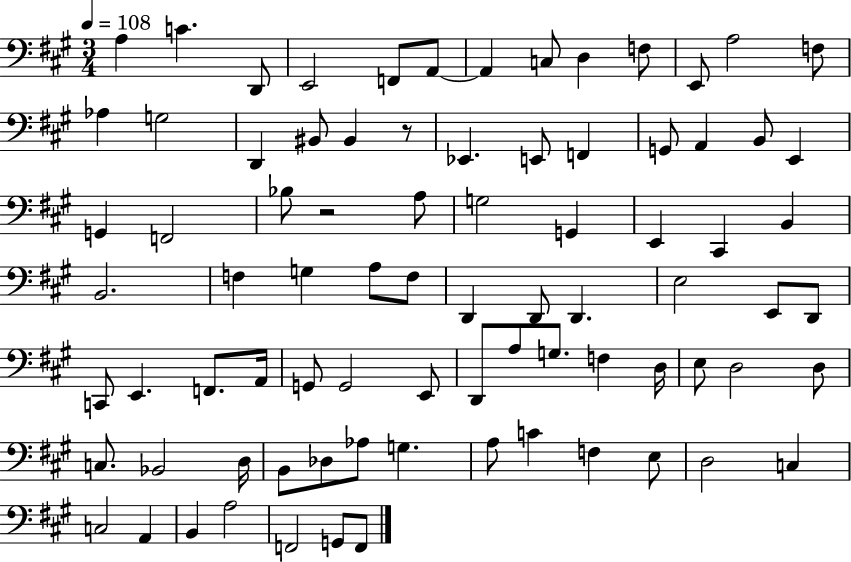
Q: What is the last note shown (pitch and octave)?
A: F2